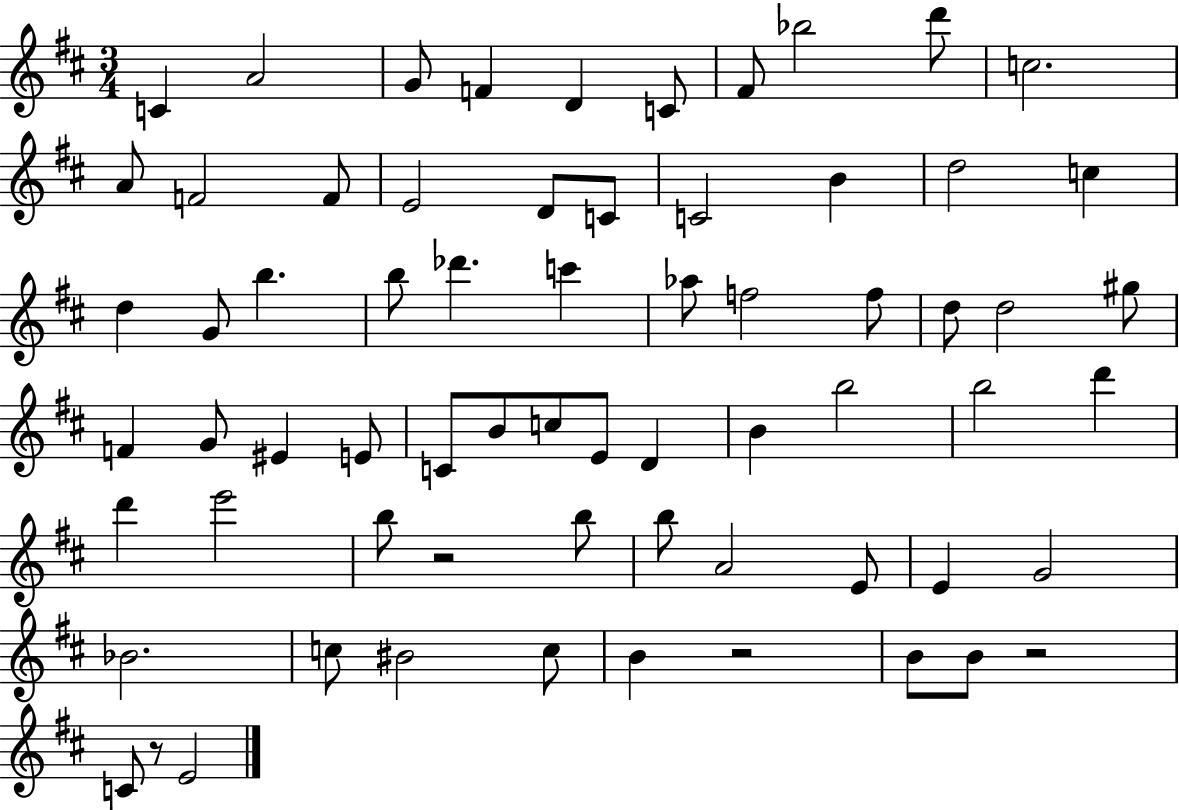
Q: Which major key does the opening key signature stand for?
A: D major